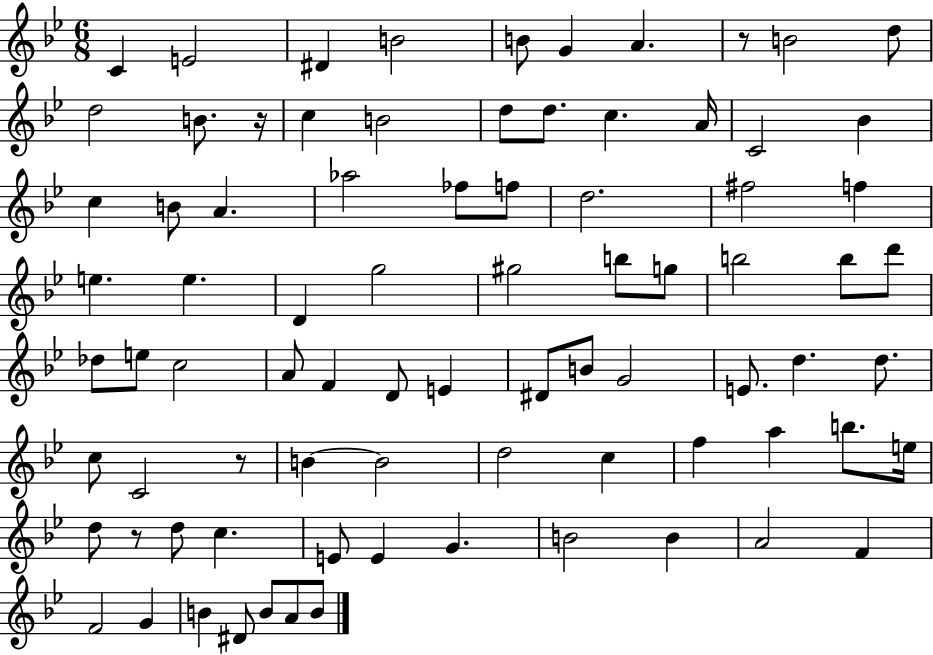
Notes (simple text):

C4/q E4/h D#4/q B4/h B4/e G4/q A4/q. R/e B4/h D5/e D5/h B4/e. R/s C5/q B4/h D5/e D5/e. C5/q. A4/s C4/h Bb4/q C5/q B4/e A4/q. Ab5/h Fb5/e F5/e D5/h. F#5/h F5/q E5/q. E5/q. D4/q G5/h G#5/h B5/e G5/e B5/h B5/e D6/e Db5/e E5/e C5/h A4/e F4/q D4/e E4/q D#4/e B4/e G4/h E4/e. D5/q. D5/e. C5/e C4/h R/e B4/q B4/h D5/h C5/q F5/q A5/q B5/e. E5/s D5/e R/e D5/e C5/q. E4/e E4/q G4/q. B4/h B4/q A4/h F4/q F4/h G4/q B4/q D#4/e B4/e A4/e B4/e